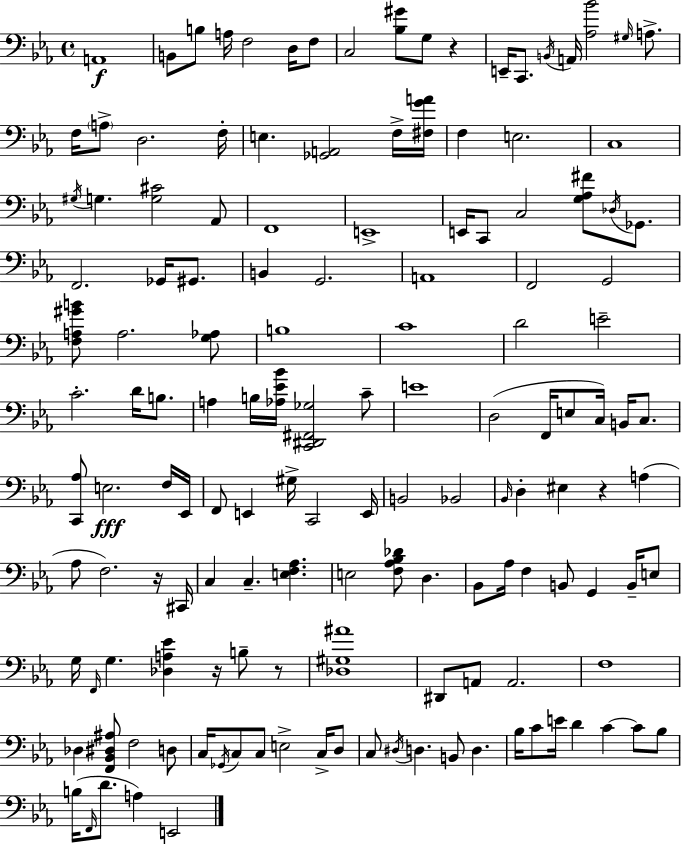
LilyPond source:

{
  \clef bass
  \time 4/4
  \defaultTimeSignature
  \key c \minor
  a,1\f | b,8 b8 a16 f2 d16 f8 | c2 <bes gis'>8 g8 r4 | e,16-- c,8. \acciaccatura { b,16 } a,16 <aes bes'>2 \grace { gis16 } a8.-> | \break f16 \parenthesize a8-> d2. f16-. | e4. <ges, a,>2 f16-> <fis g' a'>16 | f4 e2. | c1 | \break \acciaccatura { gis16 } g4. <g cis'>2 aes,8 | f,1 | e,1-> | e,16 c,8 c2 <g aes fis'>8 \acciaccatura { des16 } ges,8. | \break f,2. ges,16 gis,8. | b,4 g,2. | a,1 | f,2 g,2 | \break <f a gis' b'>8 a2. <g aes>8 | b1 | c'1 | d'2 e'2-- | \break c'2.-. d'16 b8. | a4 b16 <aes ees' bes'>16 <c, dis, fis, ges>2 c'8-- | e'1 | d2( f,16 e8 c16) b,16 c8. | \break <c, aes>8 e2.\fff f16 ees,16 | f,8 e,4 gis16-> c,2 e,16 | b,2 bes,2 | \grace { bes,16 } d4-. eis4 r4 a4( | \break aes8 f2.) r16 cis,16 | c4 c4.-- <e f aes>4. | e2 <f aes bes des'>8 d4. | bes,8 aes16 f4 b,8 g,4 b,16-- e8 | \break g16 \grace { f,16 } g4. <des a ees'>4 r16 b8-- r8 | <des gis ais'>1 | dis,8 a,8 a,2. | f1 | \break des4 <f, bes, dis ais>8 f2 d8 | c16 \acciaccatura { ges,16 } c8 c8 e2-> c16-> d8 | c8 \acciaccatura { dis16 } d4. b,8 d4. | bes16 c'8 e'16 d'4 c'4~ c'8 bes8 | \break b16( \grace { f,16 } d'8. a4) e,2 | \bar "|."
}